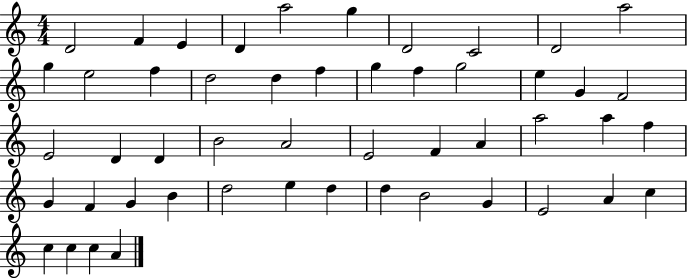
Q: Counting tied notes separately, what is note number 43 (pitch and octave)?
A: G4